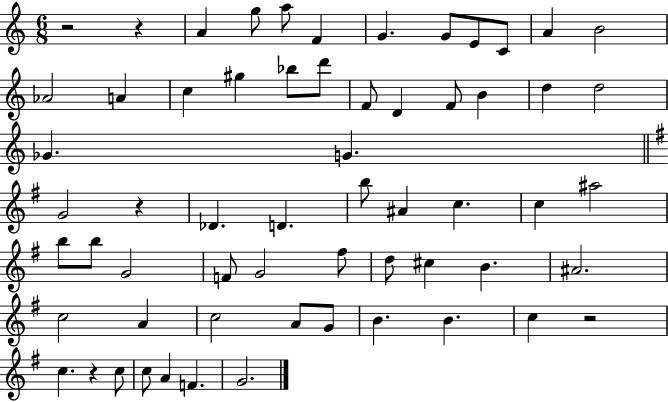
{
  \clef treble
  \numericTimeSignature
  \time 6/8
  \key c \major
  r2 r4 | a'4 g''8 a''8 f'4 | g'4. g'8 e'8 c'8 | a'4 b'2 | \break aes'2 a'4 | c''4 gis''4 bes''8 d'''8 | f'8 d'4 f'8 b'4 | d''4 d''2 | \break ges'4. g'4. | \bar "||" \break \key e \minor g'2 r4 | des'4. d'4. | b''8 ais'4 c''4. | c''4 ais''2 | \break b''8 b''8 g'2 | f'8 g'2 fis''8 | d''8 cis''4 b'4. | ais'2. | \break c''2 a'4 | c''2 a'8 g'8 | b'4. b'4. | c''4 r2 | \break c''4. r4 c''8 | c''8 a'4 f'4. | g'2. | \bar "|."
}